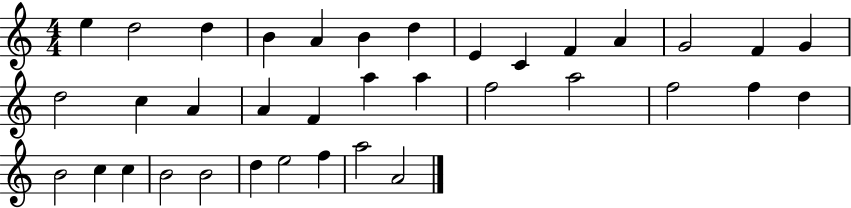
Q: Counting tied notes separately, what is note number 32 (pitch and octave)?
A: D5